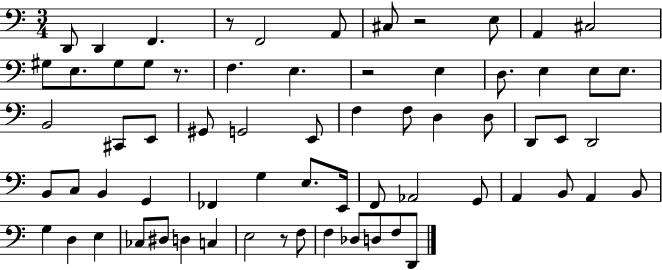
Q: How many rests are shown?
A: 5